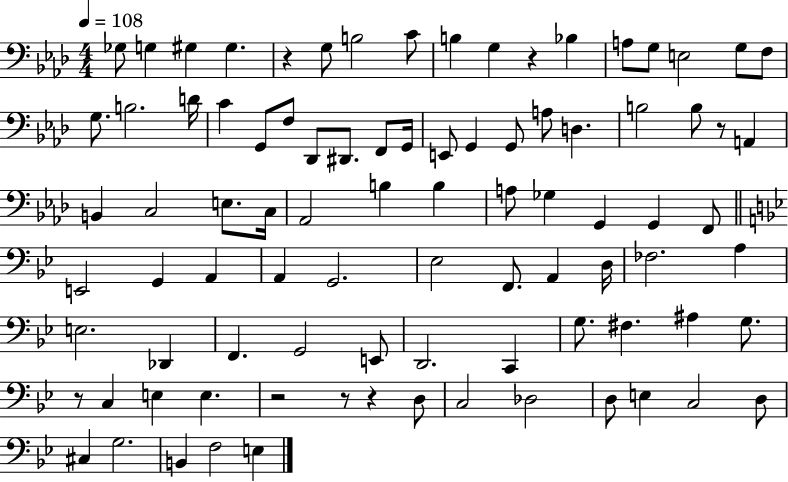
{
  \clef bass
  \numericTimeSignature
  \time 4/4
  \key aes \major
  \tempo 4 = 108
  ges8 g4 gis4 gis4. | r4 g8 b2 c'8 | b4 g4 r4 bes4 | a8 g8 e2 g8 f8 | \break g8. b2. d'16 | c'4 g,8 f8 des,8 dis,8. f,8 g,16 | e,8 g,4 g,8 a8 d4. | b2 b8 r8 a,4 | \break b,4 c2 e8. c16 | aes,2 b4 b4 | a8 ges4 g,4 g,4 f,8 | \bar "||" \break \key g \minor e,2 g,4 a,4 | a,4 g,2. | ees2 f,8. a,4 d16 | fes2. a4 | \break e2. des,4 | f,4. g,2 e,8 | d,2. c,4 | g8. fis4. ais4 g8. | \break r8 c4 e4 e4. | r2 r8 r4 d8 | c2 des2 | d8 e4 c2 d8 | \break cis4 g2. | b,4 f2 e4 | \bar "|."
}